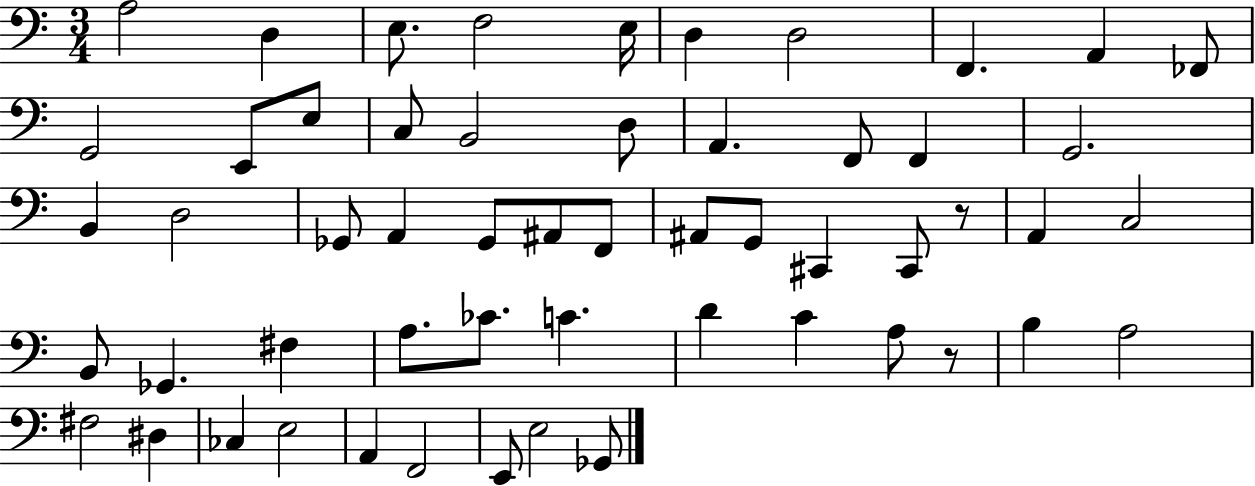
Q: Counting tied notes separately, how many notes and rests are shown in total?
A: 55